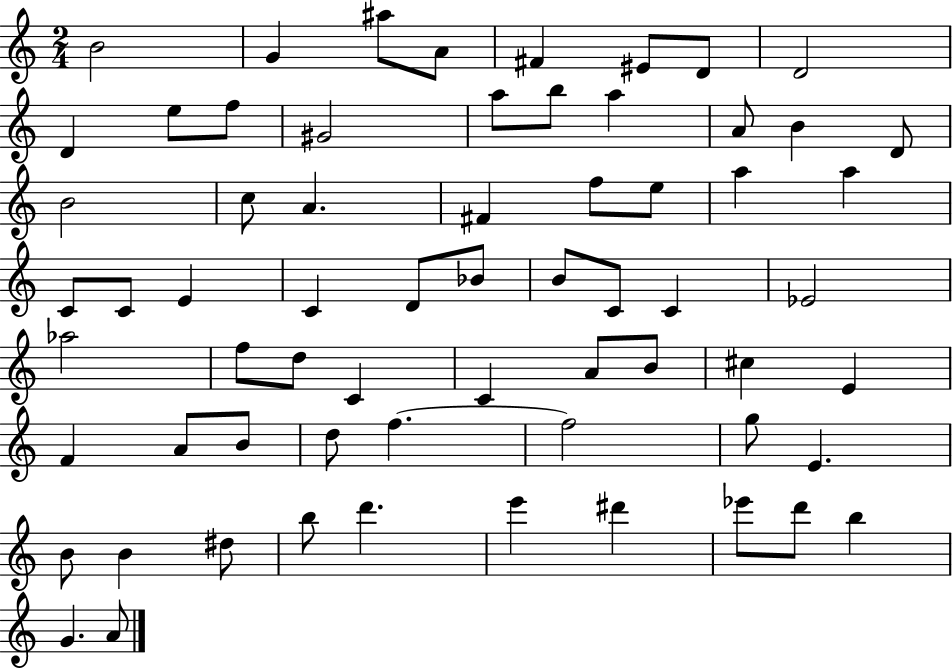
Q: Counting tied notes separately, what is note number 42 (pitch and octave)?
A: A4